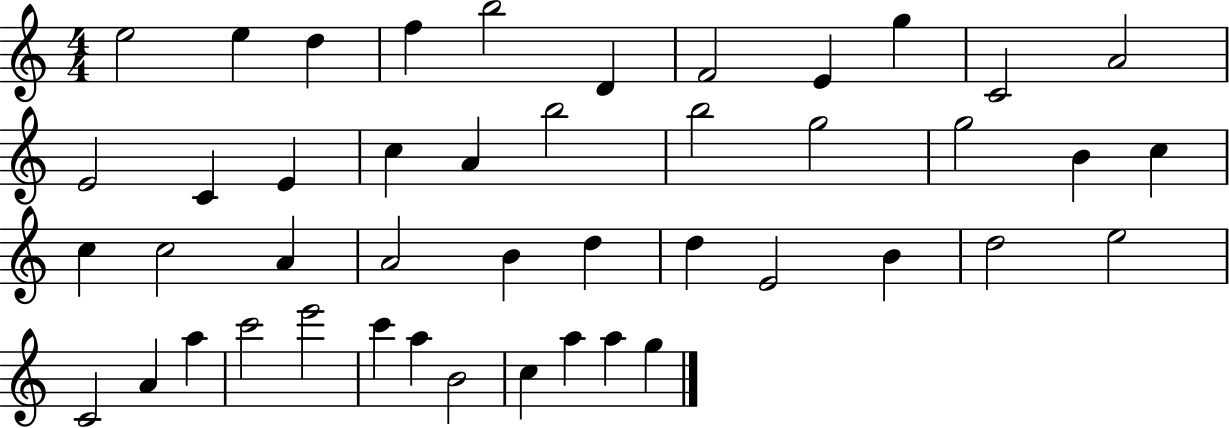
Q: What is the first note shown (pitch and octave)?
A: E5